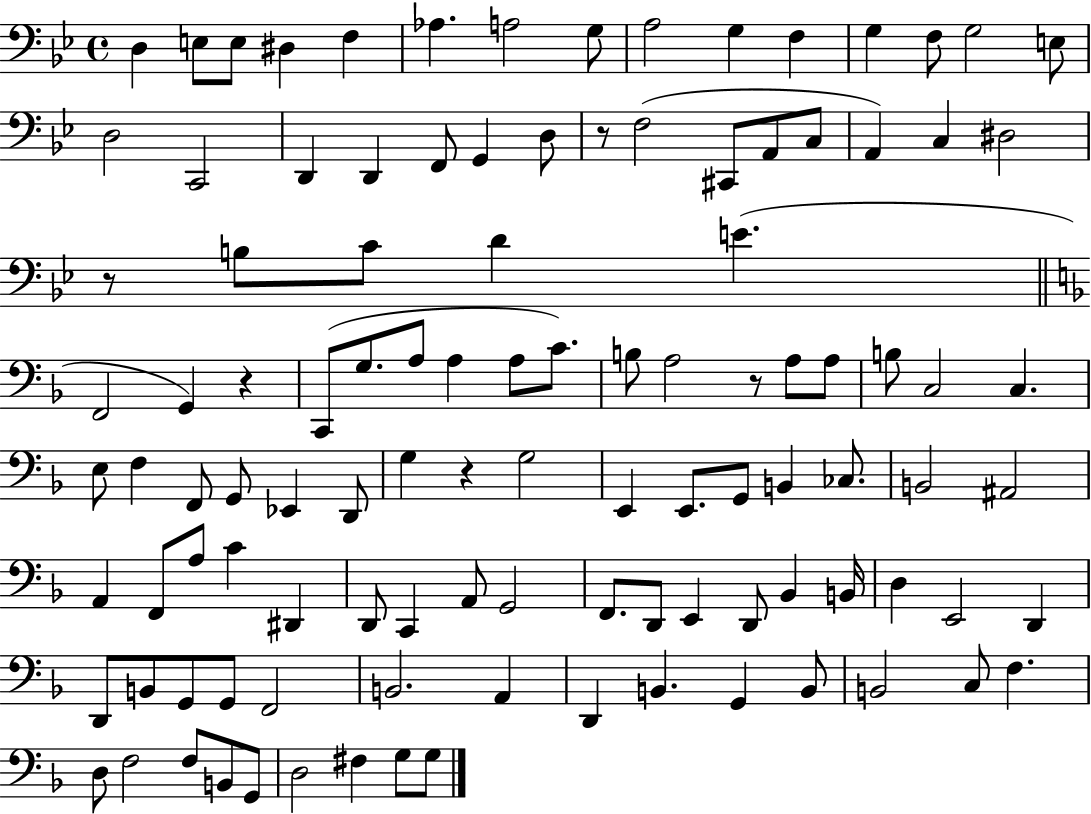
D3/q E3/e E3/e D#3/q F3/q Ab3/q. A3/h G3/e A3/h G3/q F3/q G3/q F3/e G3/h E3/e D3/h C2/h D2/q D2/q F2/e G2/q D3/e R/e F3/h C#2/e A2/e C3/e A2/q C3/q D#3/h R/e B3/e C4/e D4/q E4/q. F2/h G2/q R/q C2/e G3/e. A3/e A3/q A3/e C4/e. B3/e A3/h R/e A3/e A3/e B3/e C3/h C3/q. E3/e F3/q F2/e G2/e Eb2/q D2/e G3/q R/q G3/h E2/q E2/e. G2/e B2/q Cb3/e. B2/h A#2/h A2/q F2/e A3/e C4/q D#2/q D2/e C2/q A2/e G2/h F2/e. D2/e E2/q D2/e Bb2/q B2/s D3/q E2/h D2/q D2/e B2/e G2/e G2/e F2/h B2/h. A2/q D2/q B2/q. G2/q B2/e B2/h C3/e F3/q. D3/e F3/h F3/e B2/e G2/e D3/h F#3/q G3/e G3/e